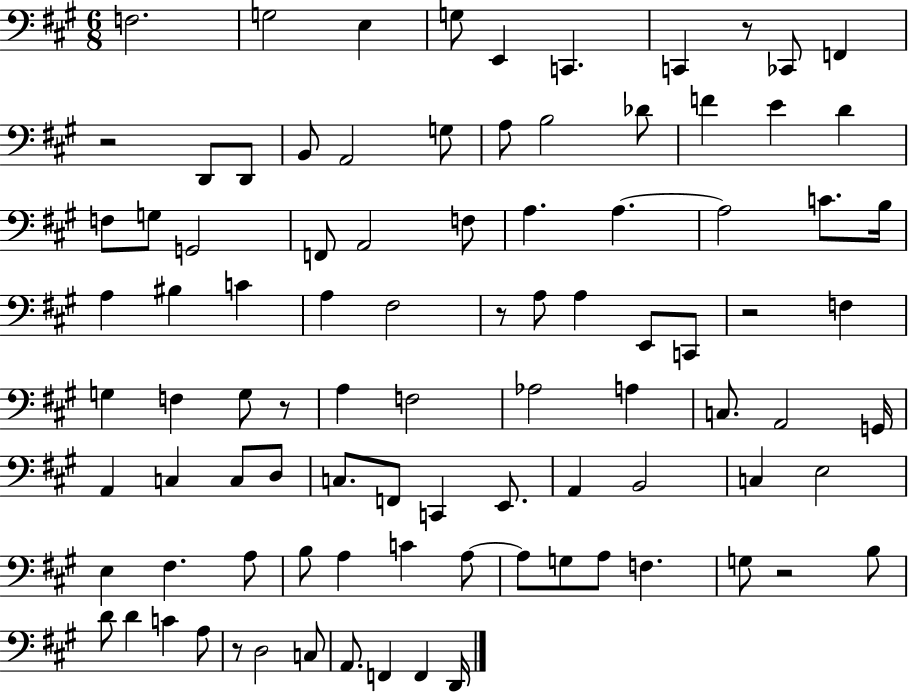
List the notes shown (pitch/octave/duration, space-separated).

F3/h. G3/h E3/q G3/e E2/q C2/q. C2/q R/e Cb2/e F2/q R/h D2/e D2/e B2/e A2/h G3/e A3/e B3/h Db4/e F4/q E4/q D4/q F3/e G3/e G2/h F2/e A2/h F3/e A3/q. A3/q. A3/h C4/e. B3/s A3/q B#3/q C4/q A3/q F#3/h R/e A3/e A3/q E2/e C2/e R/h F3/q G3/q F3/q G3/e R/e A3/q F3/h Ab3/h A3/q C3/e. A2/h G2/s A2/q C3/q C3/e D3/e C3/e. F2/e C2/q E2/e. A2/q B2/h C3/q E3/h E3/q F#3/q. A3/e B3/e A3/q C4/q A3/e A3/e G3/e A3/e F3/q. G3/e R/h B3/e D4/e D4/q C4/q A3/e R/e D3/h C3/e A2/e. F2/q F2/q D2/s